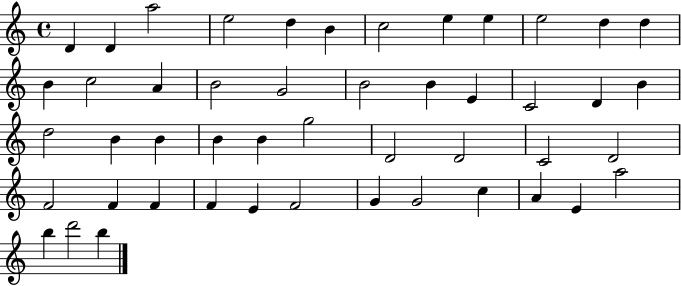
X:1
T:
M:C
L:1/8
K:C
D2 D2 a4 | e4 d2 B2 | c4 e2 e2 | e4 d2 d2 |
B2 c4 A2 | B4 G4 | B4 B2 E2 | C4 D2 B2 |
d4 B2 B2 | B2 B2 g4 | D4 D4 | C4 D4 |
F4 F2 F2 | F2 E2 F4 | G2 G4 c2 | A2 E2 a4 |
b2 d'4 b2 |]